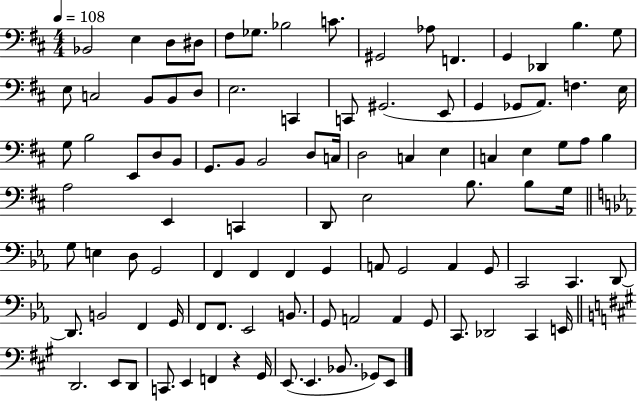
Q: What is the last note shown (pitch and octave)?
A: E2